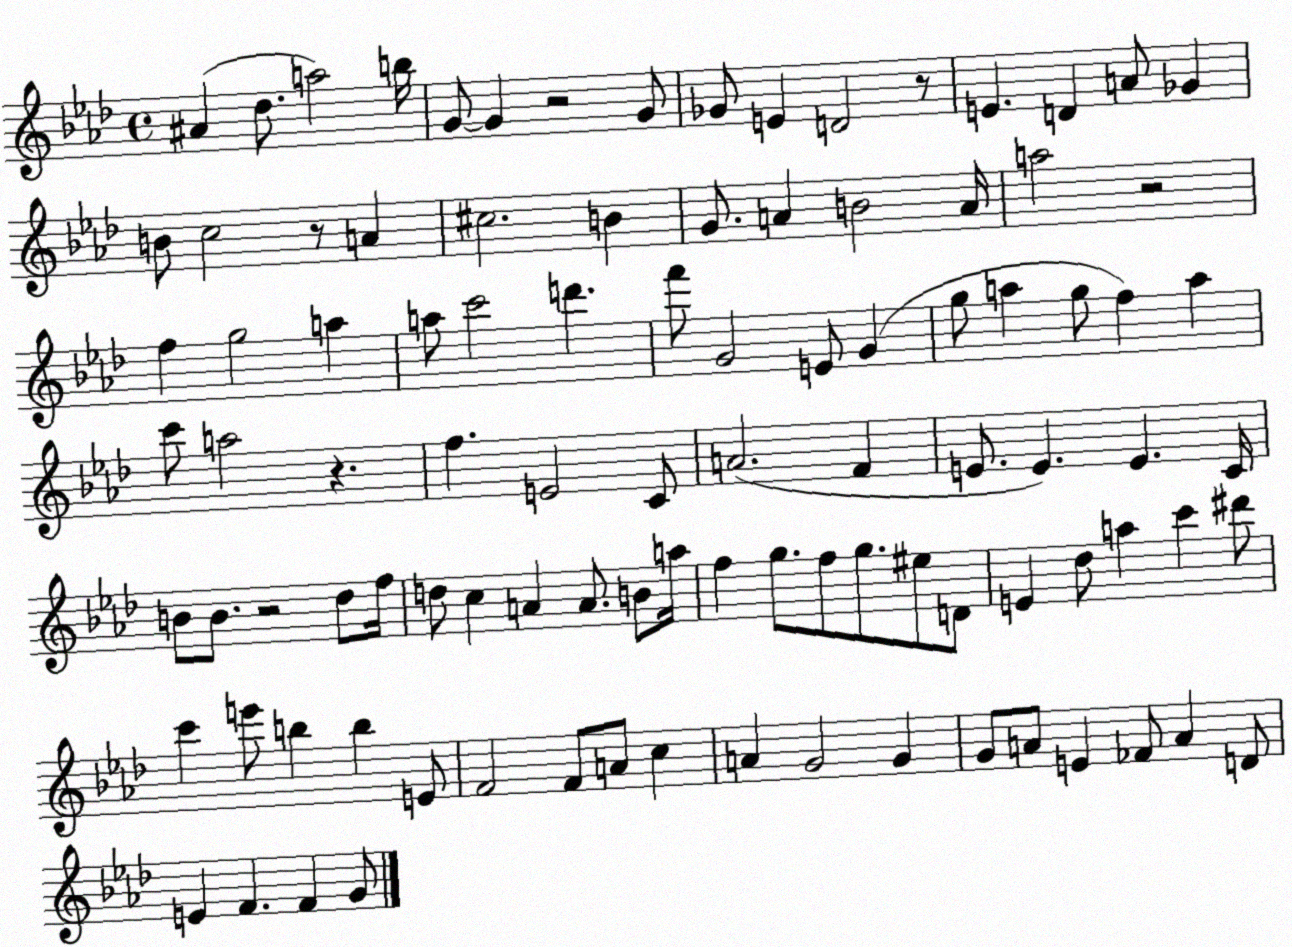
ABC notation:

X:1
T:
M:C
L:1/8
K:Ab
(^A2 d3/2 =a4) =b/2 | G- G2 z4 G | _G =E2 =D4 z | =E3 =D2 =A _G2 |
=B c4 z =A2 | ^c6 =B2 | G3/2 =A2 =B4 =A/2 | =a4 z4 |
f2 g4 =a2 | =a c'4 =d'3 | f' G4 =E (G2 | g =a2 g f2) =a2 |
c' =a4 z3 | f3 =E4 C | (=A6 F2 | =E3/2 =E3) =E3 C/2 |
=B =B3/2 z4 d f/2 | =d c2 =A2 =A3/2 =B =a/2 | f2 g3/2 f g3/2 ^e =D | =E2 d =a2 c'2 ^d' |
c'2 =e' =b2 =b2 =E | F4 F =A c2 | =A2 G4 G2 | G =A =E2 _F =A2 =D |
=E2 F3 F2 G |]